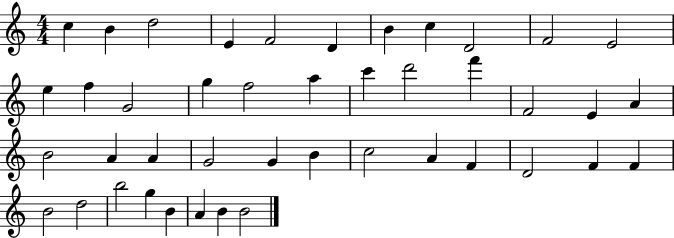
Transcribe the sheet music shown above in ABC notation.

X:1
T:
M:4/4
L:1/8
K:C
c2 B2 d4 | E2 F4 D2 | B2 c2 D4 | F4 E4 |
e2 f2 G4 | g2 f4 a2 | c'2 d'4 f'2 | F4 E2 A2 |
B4 A2 A2 | G4 G2 B2 | c4 A2 F2 | D4 F2 F2 |
B4 d4 | b4 g2 B2 | A2 B2 B4 |]